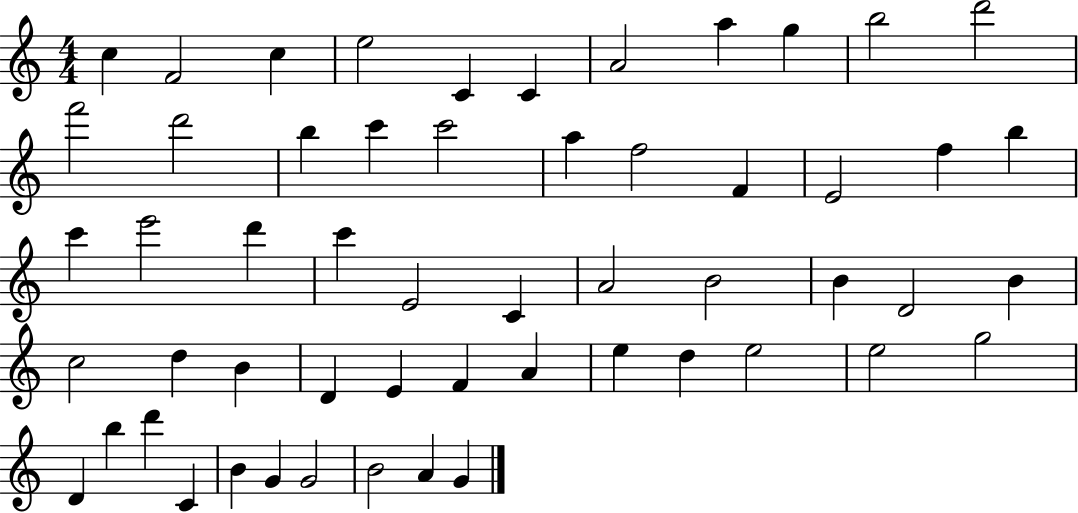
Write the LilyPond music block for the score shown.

{
  \clef treble
  \numericTimeSignature
  \time 4/4
  \key c \major
  c''4 f'2 c''4 | e''2 c'4 c'4 | a'2 a''4 g''4 | b''2 d'''2 | \break f'''2 d'''2 | b''4 c'''4 c'''2 | a''4 f''2 f'4 | e'2 f''4 b''4 | \break c'''4 e'''2 d'''4 | c'''4 e'2 c'4 | a'2 b'2 | b'4 d'2 b'4 | \break c''2 d''4 b'4 | d'4 e'4 f'4 a'4 | e''4 d''4 e''2 | e''2 g''2 | \break d'4 b''4 d'''4 c'4 | b'4 g'4 g'2 | b'2 a'4 g'4 | \bar "|."
}